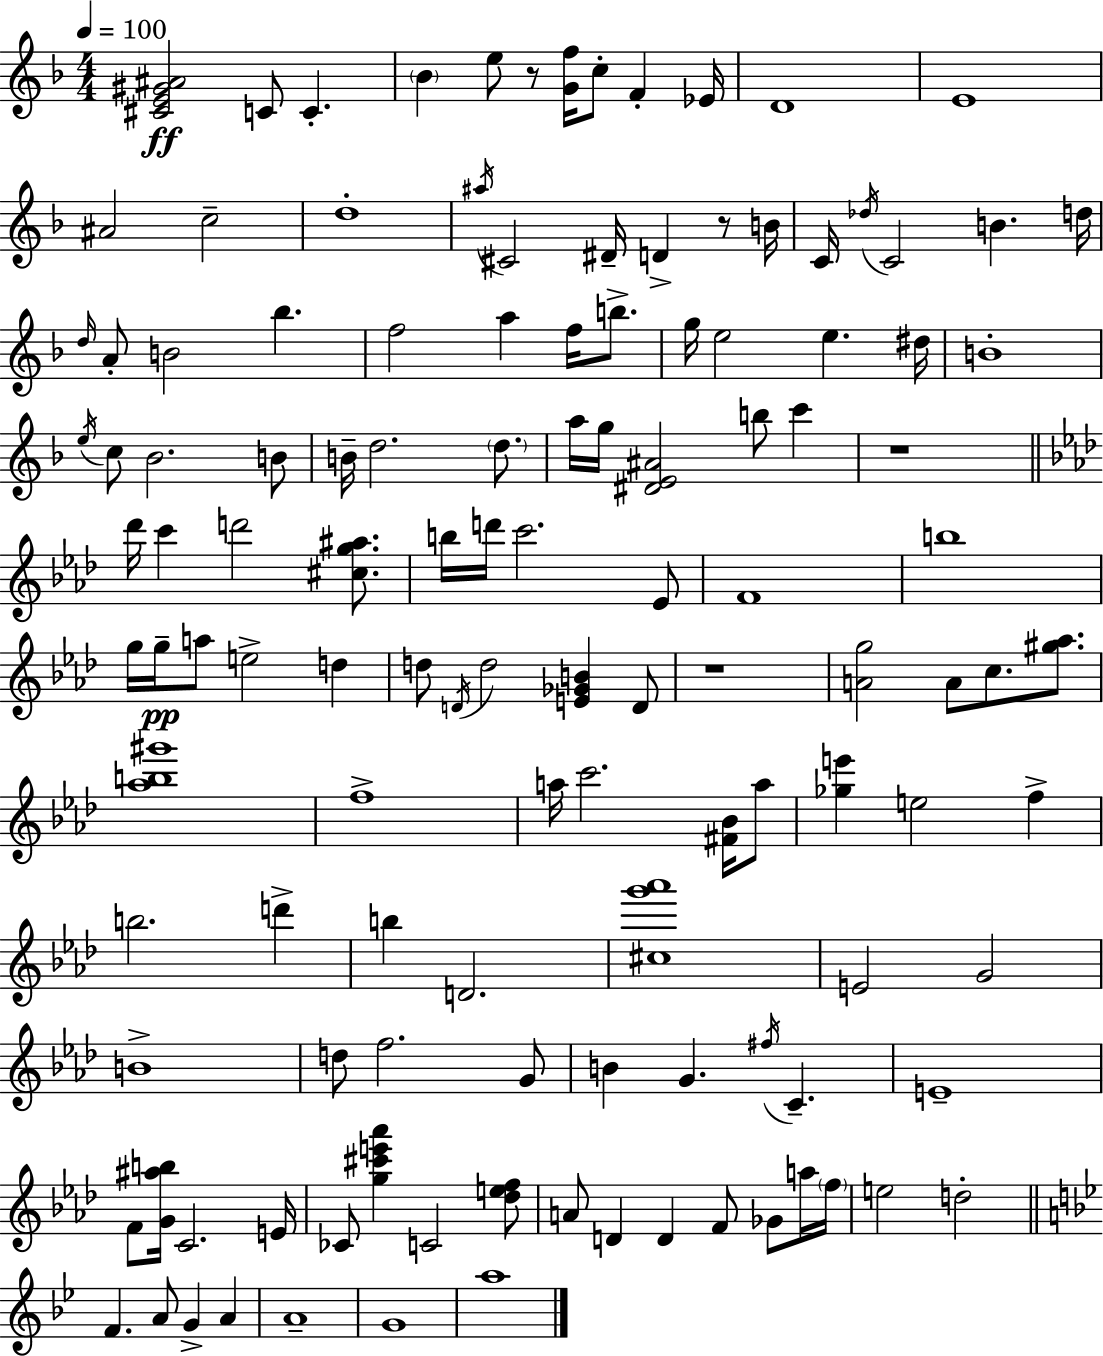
[C#4,E4,G#4,A#4]/h C4/e C4/q. Bb4/q E5/e R/e [G4,F5]/s C5/e F4/q Eb4/s D4/w E4/w A#4/h C5/h D5/w {A#5/s} C#4/h D#4/s D4/q R/e B4/s C4/s {Db5/s} C4/h B4/q. D5/s {D5/s} A4/e B4/h Bb5/q. F5/h A5/q F5/s B5/e. G5/s E5/h E5/q. D#5/s B4/w {E5/s} C5/e Bb4/h. B4/e B4/s D5/h. D5/e. A5/s G5/s [D#4,E4,A#4]/h B5/e C6/q R/w Db6/s C6/q D6/h [C#5,G5,A#5]/e. B5/s D6/s C6/h. Eb4/e F4/w B5/w G5/s G5/s A5/e E5/h D5/q D5/e {D4/s} D5/h [E4,Gb4,B4]/q D4/e R/w [A4,G5]/h A4/e C5/e. [G#5,Ab5]/e. [Ab5,B5,G#6]/w F5/w A5/s C6/h. [F#4,Bb4]/s A5/e [Gb5,E6]/q E5/h F5/q B5/h. D6/q B5/q D4/h. [C#5,G6,Ab6]/w E4/h G4/h B4/w D5/e F5/h. G4/e B4/q G4/q. {F#5/s} C4/q. E4/w F4/e [G4,A#5,B5]/s C4/h. E4/s Cb4/e [G5,C#6,E6,Ab6]/q C4/h [Db5,E5,F5]/e A4/e D4/q D4/q F4/e Gb4/e A5/s F5/s E5/h D5/h F4/q. A4/e G4/q A4/q A4/w G4/w A5/w